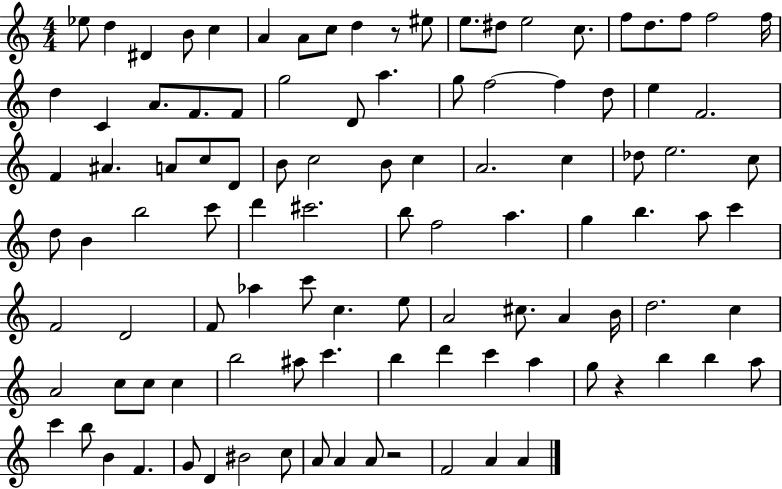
Eb5/e D5/q D#4/q B4/e C5/q A4/q A4/e C5/e D5/q R/e E#5/e E5/e. D#5/e E5/h C5/e. F5/e D5/e. F5/e F5/h F5/s D5/q C4/q A4/e. F4/e. F4/e G5/h D4/e A5/q. G5/e F5/h F5/q D5/e E5/q F4/h. F4/q A#4/q. A4/e C5/e D4/e B4/e C5/h B4/e C5/q A4/h. C5/q Db5/e E5/h. C5/e D5/e B4/q B5/h C6/e D6/q C#6/h. B5/e F5/h A5/q. G5/q B5/q. A5/e C6/q F4/h D4/h F4/e Ab5/q C6/e C5/q. E5/e A4/h C#5/e. A4/q B4/s D5/h. C5/q A4/h C5/e C5/e C5/q B5/h A#5/e C6/q. B5/q D6/q C6/q A5/q G5/e R/q B5/q B5/q A5/e C6/q B5/e B4/q F4/q. G4/e D4/q B#4/h C5/e A4/e A4/q A4/e R/h F4/h A4/q A4/q